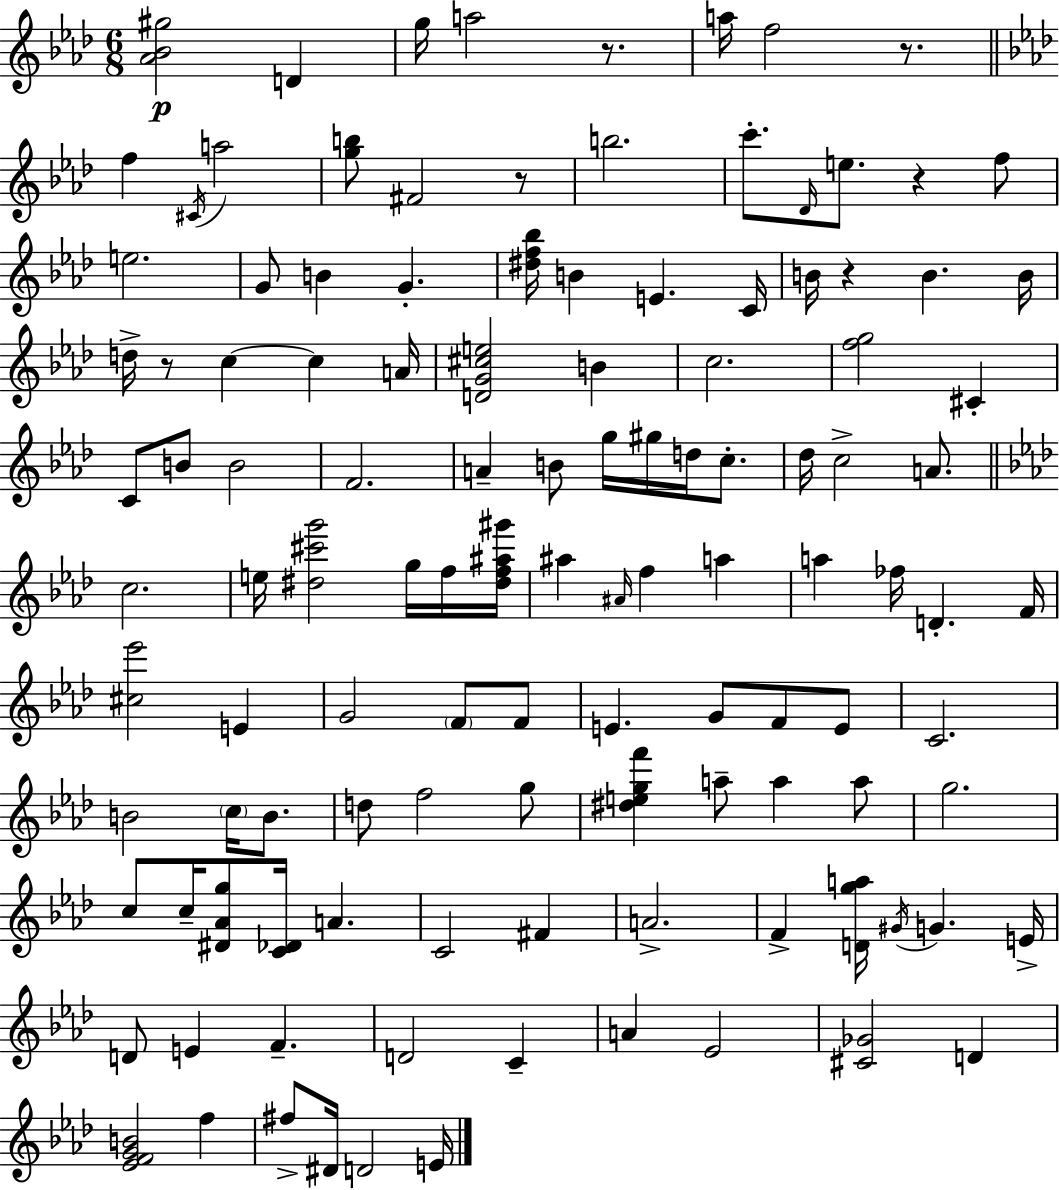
{
  \clef treble
  \numericTimeSignature
  \time 6/8
  \key f \minor
  <aes' bes' gis''>2\p d'4 | g''16 a''2 r8. | a''16 f''2 r8. | \bar "||" \break \key f \minor f''4 \acciaccatura { cis'16 } a''2 | <g'' b''>8 fis'2 r8 | b''2. | c'''8.-. \grace { des'16 } e''8. r4 f''8 | \break e''2. | g'8 b'4 g'4.-. | <dis'' f'' bes''>16 b'4 e'4. c'16 | b'16 r4 b'4. b'16 | \break d''16-> r8 c''4~ c''4 a'16 | <d' g' cis'' e''>2 b'4 | c''2. | <f'' g''>2 cis'4-. | \break c'8 b'8 b'2 | f'2. | a'4-- b'8 g''16 gis''16 d''16 c''8.-. | des''16 c''2-> a'8. | \break \bar "||" \break \key f \minor c''2. | e''16 <dis'' cis''' g'''>2 g''16 f''16 <dis'' f'' ais'' gis'''>16 | ais''4 \grace { ais'16 } f''4 a''4 | a''4 fes''16 d'4.-. f'16 | \break <cis'' ees'''>2 e'4 | g'2 \parenthesize f'8 f'8 | e'4. g'8 f'8 e'8 | c'2. | \break b'2 \parenthesize c''16 b'8. | d''8 f''2 g''8 | <dis'' e'' g'' f'''>4 a''8-- a''4 a''8 | g''2. | \break c''8 c''16-- <dis' aes' g''>8 <c' des'>16 a'4. | c'2 fis'4 | a'2.-> | f'4-> <d' g'' a''>16 \acciaccatura { gis'16 } g'4. e'16-> | \break d'8 e'4 f'4.-- | d'2 c'4-- | a'4 ees'2 | <cis' ges'>2 d'4 | \break <ees' f' g' b'>2 f''4 | fis''8-> dis'16 d'2 e'16 | \bar "|."
}